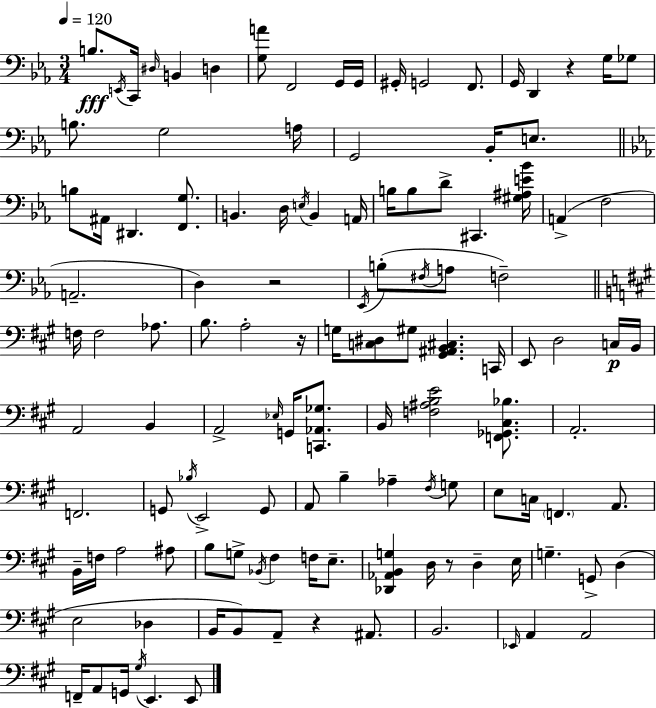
{
  \clef bass
  \numericTimeSignature
  \time 3/4
  \key ees \major
  \tempo 4 = 120
  b8.\fff \acciaccatura { e,16 } c,16 \grace { dis16 } b,4 d4 | <g a'>8 f,2 g,16 g,16 | gis,16-. g,2 f,8. | g,16 d,4 r4 g16 ges8 | \break b8. g2 a16 | g,2 bes,16-. e8. | \bar "||" \break \key ees \major b8 ais,16 dis,4. <f, g>8. | b,4. d16 \acciaccatura { e16 } b,4 a,16 | b16 b8 d'8-> cis,4. <gis ais e' bes'>16 | a,4->( f2 | \break a,2.-- | d4) r2 | \acciaccatura { ees,16 } b8-.( \acciaccatura { fis16 } a8 f2--) | \bar "||" \break \key a \major f16 f2 aes8. | b8. a2-. r16 | g16 <c dis>8 gis8 <gis, ais, b, cis>4. c,16 | e,8 d2 c16\p b,16 | \break a,2 b,4 | a,2-> \grace { ees16 } g,16 <c, aes, ges>8. | b,16 <f ais b e'>2 <f, ges, cis bes>8. | a,2.-. | \break f,2. | g,8 \acciaccatura { bes16 } e,2-> g,8 | a,8 b4-- aes4-- \acciaccatura { fis16 } g8 | e8 c16 \parenthesize f,4. a,8. | \break b,16-- f16 a2 ais8 | b8 g8-> \acciaccatura { bes,16 } fis4 f16 e8.-- | <des, aes, b, g>4 d16 r8 d4-- e16 | g4.-- g,8-> d4( | \break e2 des4 | b,16 b,8) a,8-- r4 ais,8. | b,2. | \grace { ees,16 } a,4 a,2 | \break f,16-- a,8 g,16 \acciaccatura { gis16 } e,4. e,8 | \bar "|."
}